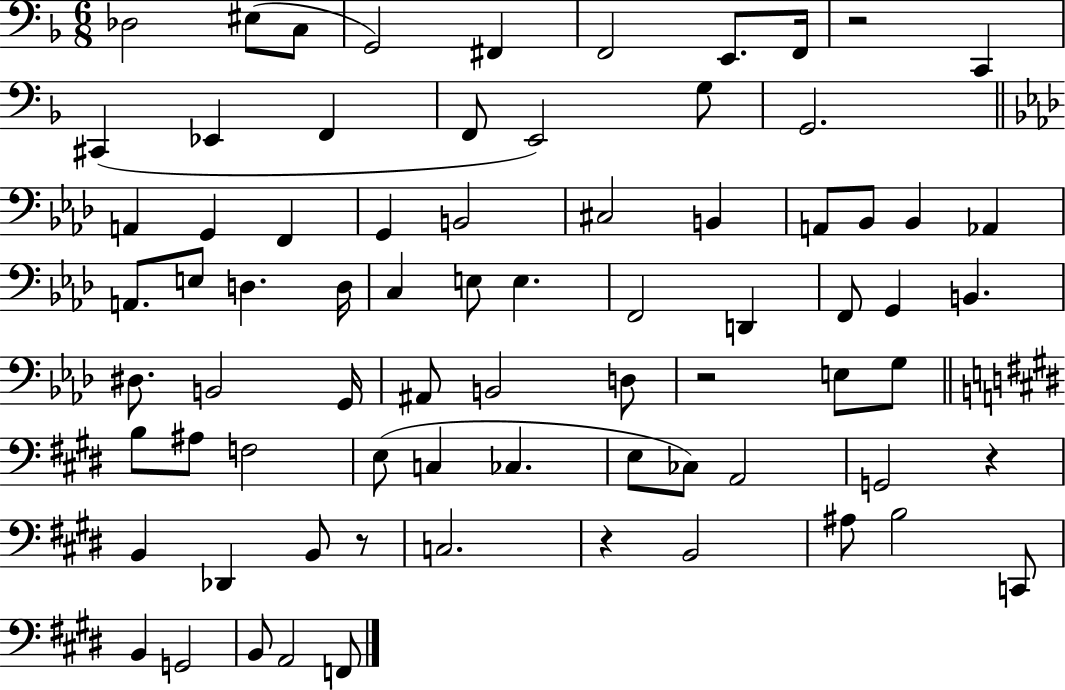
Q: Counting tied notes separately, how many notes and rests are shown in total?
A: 75